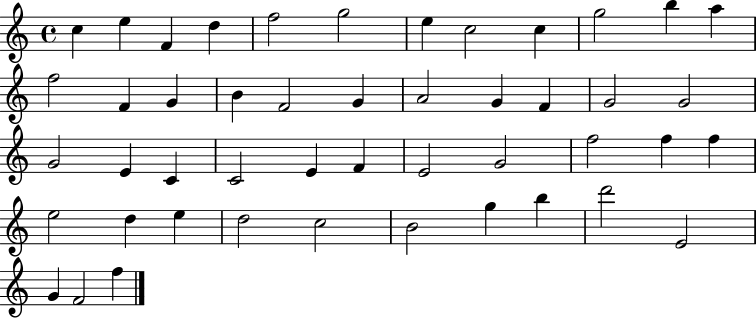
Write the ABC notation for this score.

X:1
T:
M:C
L:1/8
K:C
c2 e2 F2 d2 | f4 g4 | e2 c4 c2 | g4 b2 a2 |
f4 F2 G2 | B2 F4 G2 | A4 G2 F2 | G4 G4 |
G4 E2 C2 | C4 E2 F2 | E4 G4 | f4 f2 f2 |
e4 d2 e2 | d4 c4 | B4 g2 b2 | d'4 E4 |
G2 F4 f2 |]